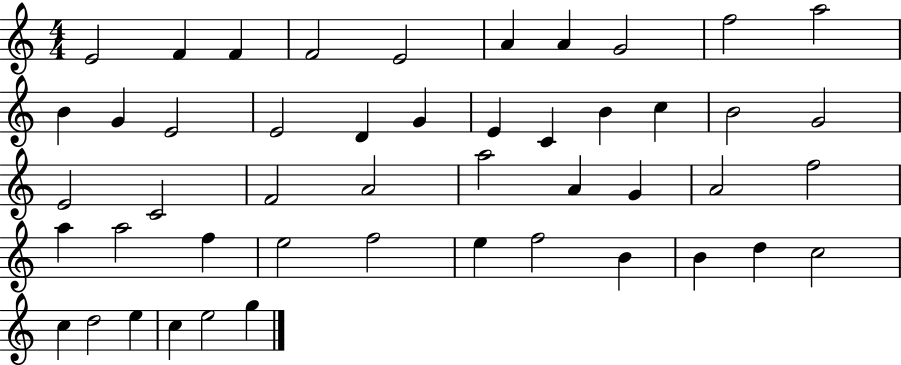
E4/h F4/q F4/q F4/h E4/h A4/q A4/q G4/h F5/h A5/h B4/q G4/q E4/h E4/h D4/q G4/q E4/q C4/q B4/q C5/q B4/h G4/h E4/h C4/h F4/h A4/h A5/h A4/q G4/q A4/h F5/h A5/q A5/h F5/q E5/h F5/h E5/q F5/h B4/q B4/q D5/q C5/h C5/q D5/h E5/q C5/q E5/h G5/q